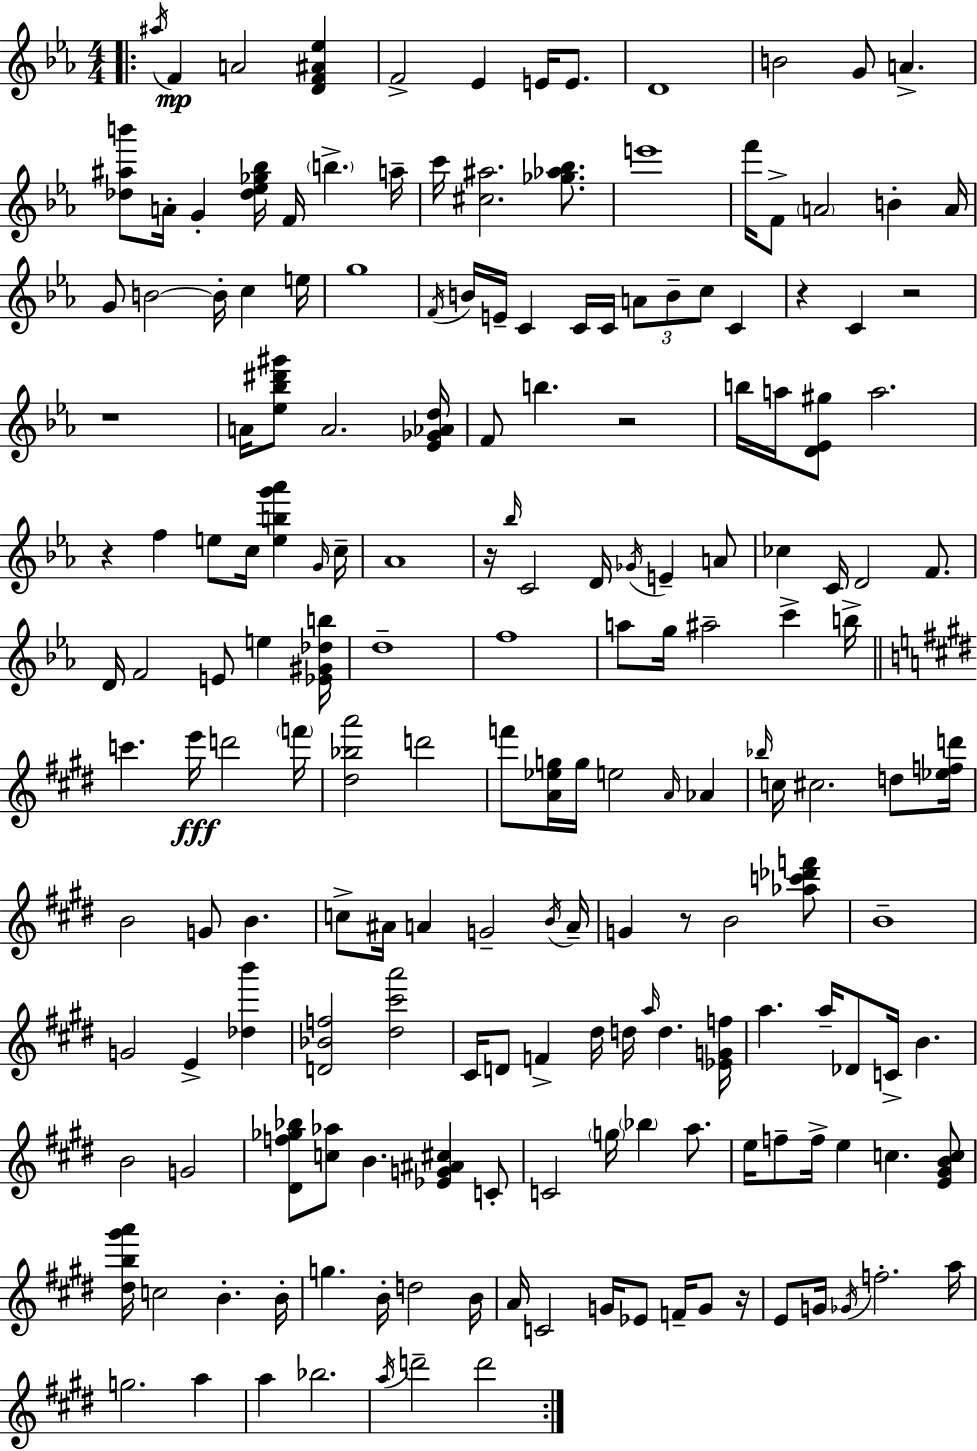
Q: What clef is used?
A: treble